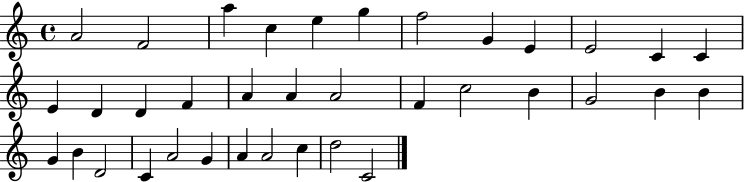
{
  \clef treble
  \time 4/4
  \defaultTimeSignature
  \key c \major
  a'2 f'2 | a''4 c''4 e''4 g''4 | f''2 g'4 e'4 | e'2 c'4 c'4 | \break e'4 d'4 d'4 f'4 | a'4 a'4 a'2 | f'4 c''2 b'4 | g'2 b'4 b'4 | \break g'4 b'4 d'2 | c'4 a'2 g'4 | a'4 a'2 c''4 | d''2 c'2 | \break \bar "|."
}